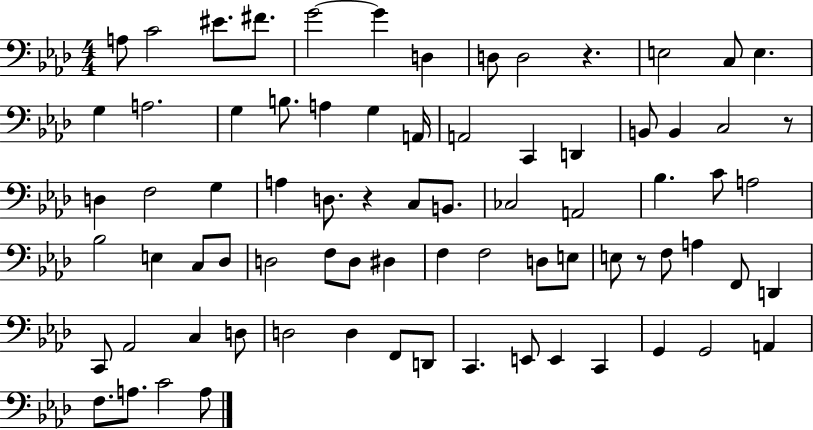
X:1
T:
M:4/4
L:1/8
K:Ab clef=bass
=A, C4 ^E3/2 ^F3/2 | G4- G2 =D,2 | =D, =D,4 z3 | =E,4 C, =E,3 |
G,2 =A,6 | G,2 =B,3/2 =A,2 G,2 =A,,/2 | =A,,4 C,,2 =D,,2 | =B,, =B,,2 C,4 z |
=D,2 F,4 G,2 | =A,2 =D,3/2 z2 C, =B,,3/2 | _C,4 =A,,4 | B,3 C =A,4 |
B,4 =E,2 C, D, | =D,4 F, =D, ^D,2 | F,2 F,4 =D, =E, | =E, z F, =A,2 F,, =D,,2 |
C,, A,,4 C,2 =D, | =D,4 =D,2 F,, =D,, | C,,3 =E,, =E,,2 C,,2 | G,,2 G,,4 =A,,2 |
F,3/2 =A,3/2 C4 =A, |]